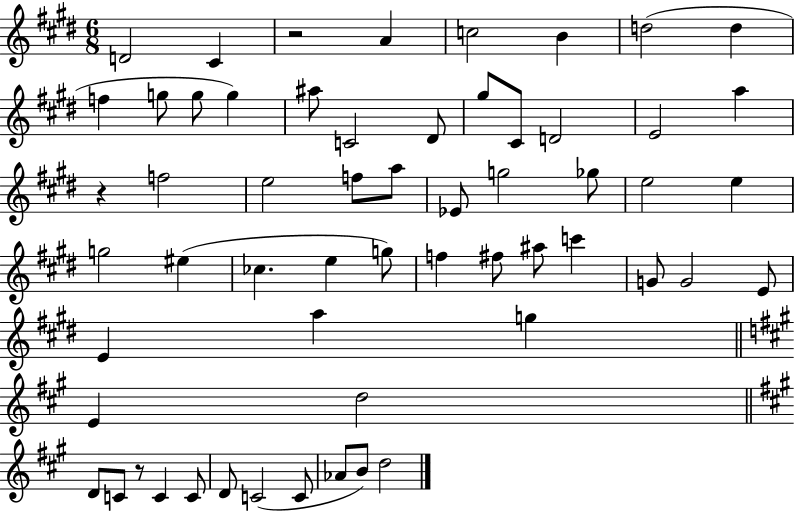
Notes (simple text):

D4/h C#4/q R/h A4/q C5/h B4/q D5/h D5/q F5/q G5/e G5/e G5/q A#5/e C4/h D#4/e G#5/e C#4/e D4/h E4/h A5/q R/q F5/h E5/h F5/e A5/e Eb4/e G5/h Gb5/e E5/h E5/q G5/h E#5/q Cb5/q. E5/q G5/e F5/q F#5/e A#5/e C6/q G4/e G4/h E4/e E4/q A5/q G5/q E4/q D5/h D4/e C4/e R/e C4/q C4/e D4/e C4/h C4/e Ab4/e B4/e D5/h